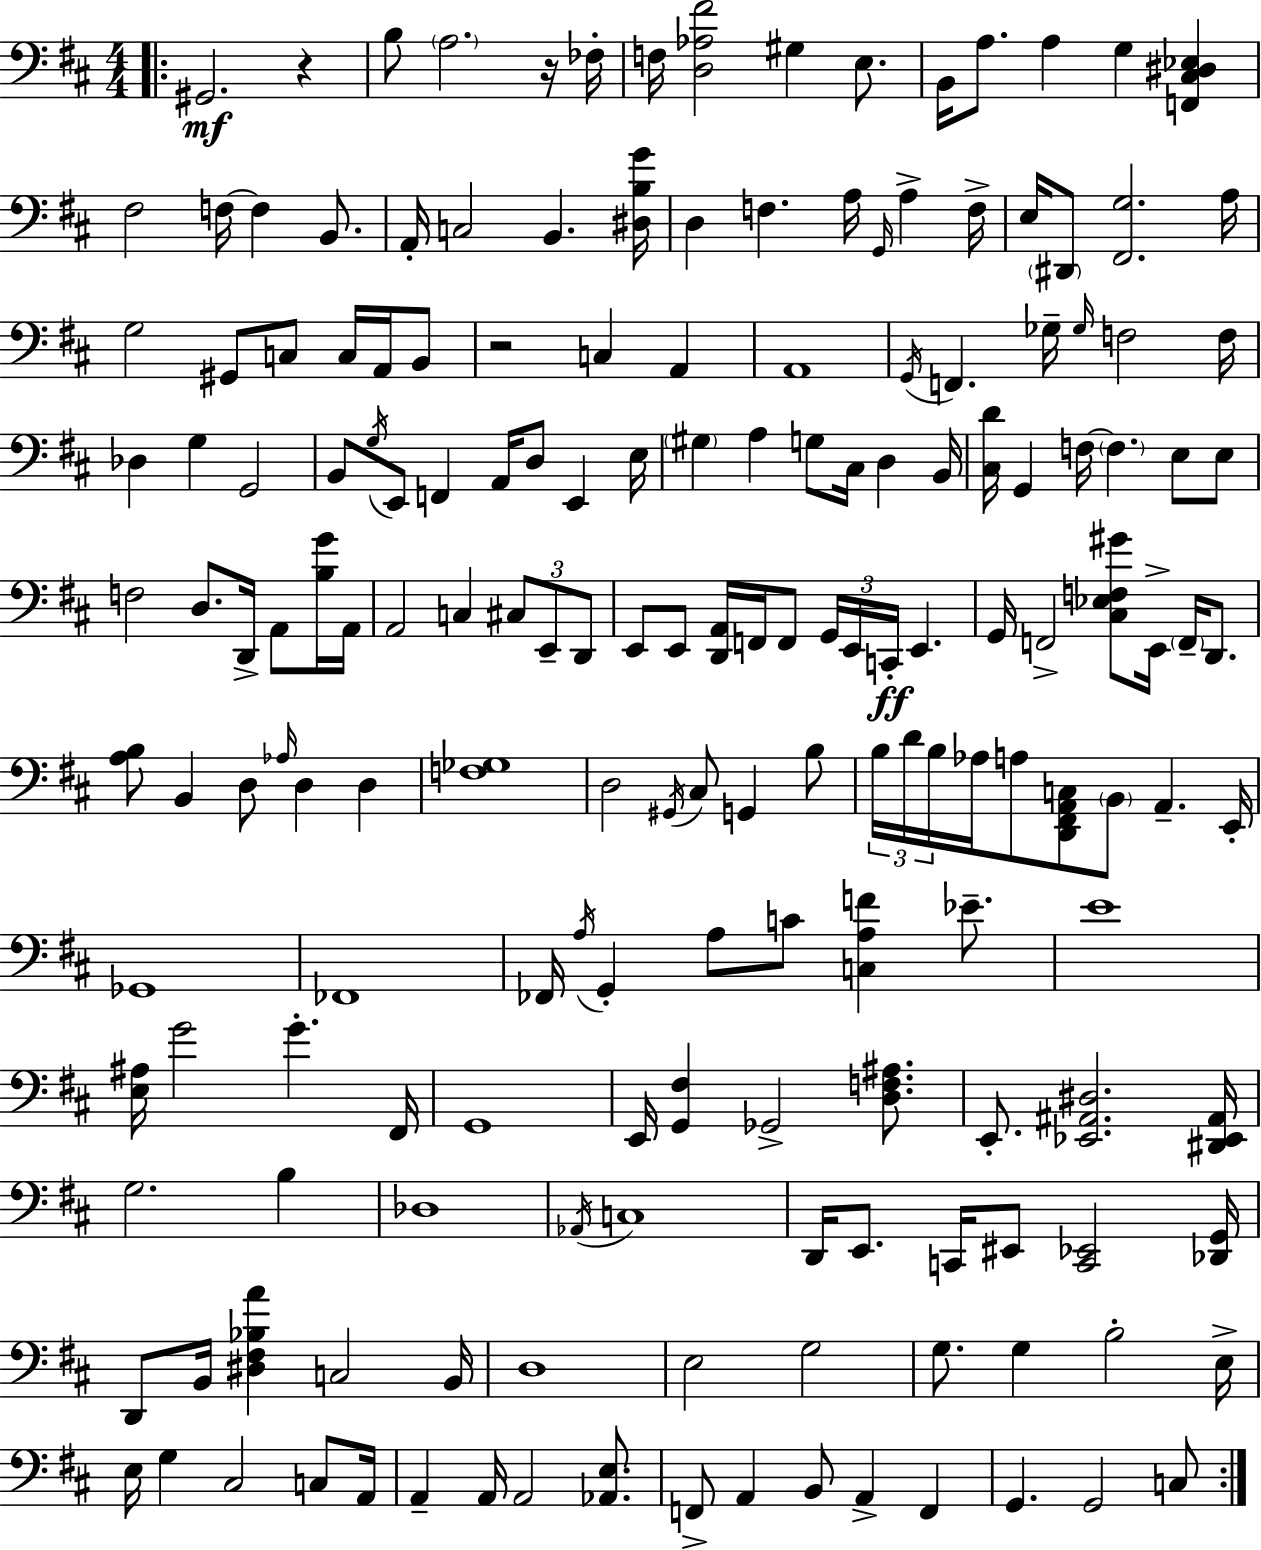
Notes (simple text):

G#2/h. R/q B3/e A3/h. R/s Fb3/s F3/s [D3,Ab3,F#4]/h G#3/q E3/e. B2/s A3/e. A3/q G3/q [F2,C#3,D#3,Eb3]/q F#3/h F3/s F3/q B2/e. A2/s C3/h B2/q. [D#3,B3,G4]/s D3/q F3/q. A3/s {G2/s} A3/q F3/s E3/s D#2/e [F#2,G3]/h. A3/s G3/h G#2/e C3/e C3/s A2/s B2/e R/h C3/q A2/q A2/w {G2/s} F2/q. Gb3/s {Gb3/s} F3/h F3/s Db3/q G3/q G2/h B2/e {G3/s} E2/e F2/q A2/s D3/e E2/q E3/s G#3/q A3/q G3/e C#3/s D3/q B2/s [C#3,D4]/s G2/q F3/s F3/q. E3/e E3/e F3/h D3/e. D2/s A2/e [B3,G4]/s A2/s A2/h C3/q 3(C#3/e E2/e D2/e) E2/e E2/e [D2,A2]/s F2/s F2/e 3(G2/s E2/s C2/s) E2/q. G2/s F2/h [C#3,Eb3,F3,G#4]/e E2/s F2/s D2/e. [A3,B3]/e B2/q D3/e {Ab3/s} D3/q D3/q [F3,Gb3]/w D3/h {G#2/s} C#3/e G2/q B3/e 3(B3/s D4/s B3/s) Ab3/s A3/e [D2,F#2,A2,C3]/e B2/e A2/q. E2/s Gb2/w Fb2/w Fb2/s {A3/s} G2/q A3/e C4/e [C3,A3,F4]/q Eb4/e. E4/w [E3,A#3]/s G4/h G4/q. F#2/s G2/w E2/s [G2,F#3]/q Gb2/h [D3,F3,A#3]/e. E2/e. [Eb2,A#2,D#3]/h. [D#2,Eb2,A#2]/s G3/h. B3/q Db3/w {Ab2/s} C3/w D2/s E2/e. C2/s E#2/e [C2,Eb2]/h [Db2,G2]/s D2/e B2/s [D#3,F#3,Bb3,A4]/q C3/h B2/s D3/w E3/h G3/h G3/e. G3/q B3/h E3/s E3/s G3/q C#3/h C3/e A2/s A2/q A2/s A2/h [Ab2,E3]/e. F2/e A2/q B2/e A2/q F2/q G2/q. G2/h C3/e